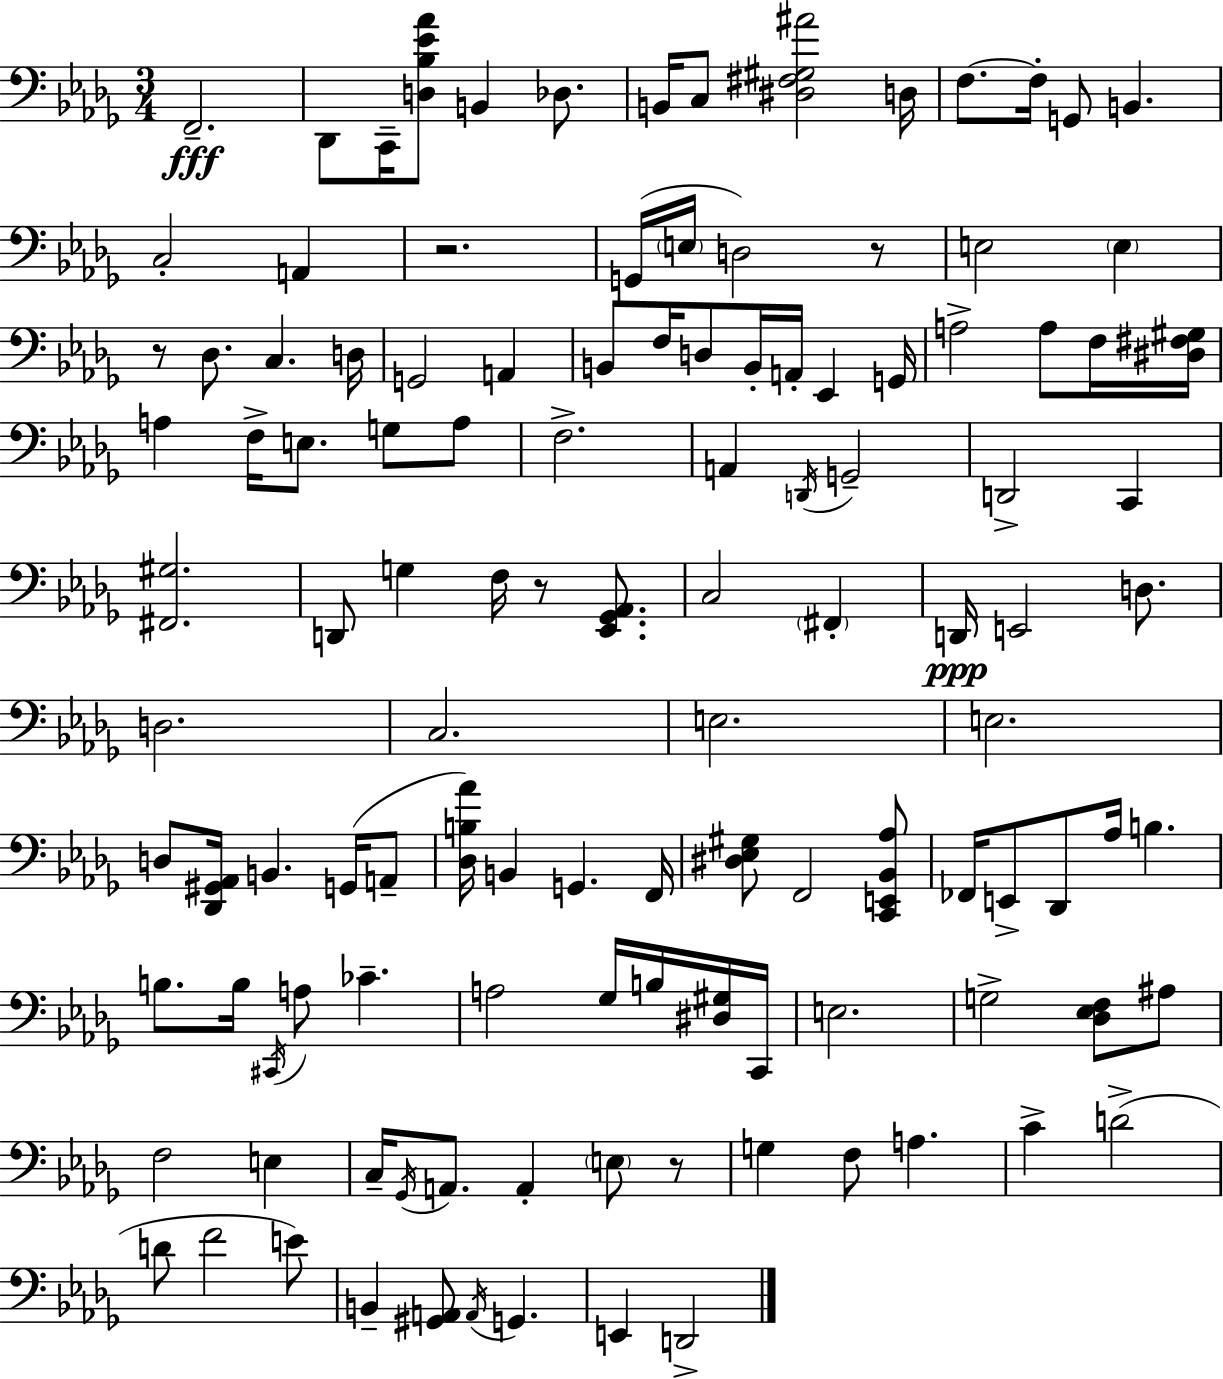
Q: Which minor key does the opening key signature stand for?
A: Bb minor